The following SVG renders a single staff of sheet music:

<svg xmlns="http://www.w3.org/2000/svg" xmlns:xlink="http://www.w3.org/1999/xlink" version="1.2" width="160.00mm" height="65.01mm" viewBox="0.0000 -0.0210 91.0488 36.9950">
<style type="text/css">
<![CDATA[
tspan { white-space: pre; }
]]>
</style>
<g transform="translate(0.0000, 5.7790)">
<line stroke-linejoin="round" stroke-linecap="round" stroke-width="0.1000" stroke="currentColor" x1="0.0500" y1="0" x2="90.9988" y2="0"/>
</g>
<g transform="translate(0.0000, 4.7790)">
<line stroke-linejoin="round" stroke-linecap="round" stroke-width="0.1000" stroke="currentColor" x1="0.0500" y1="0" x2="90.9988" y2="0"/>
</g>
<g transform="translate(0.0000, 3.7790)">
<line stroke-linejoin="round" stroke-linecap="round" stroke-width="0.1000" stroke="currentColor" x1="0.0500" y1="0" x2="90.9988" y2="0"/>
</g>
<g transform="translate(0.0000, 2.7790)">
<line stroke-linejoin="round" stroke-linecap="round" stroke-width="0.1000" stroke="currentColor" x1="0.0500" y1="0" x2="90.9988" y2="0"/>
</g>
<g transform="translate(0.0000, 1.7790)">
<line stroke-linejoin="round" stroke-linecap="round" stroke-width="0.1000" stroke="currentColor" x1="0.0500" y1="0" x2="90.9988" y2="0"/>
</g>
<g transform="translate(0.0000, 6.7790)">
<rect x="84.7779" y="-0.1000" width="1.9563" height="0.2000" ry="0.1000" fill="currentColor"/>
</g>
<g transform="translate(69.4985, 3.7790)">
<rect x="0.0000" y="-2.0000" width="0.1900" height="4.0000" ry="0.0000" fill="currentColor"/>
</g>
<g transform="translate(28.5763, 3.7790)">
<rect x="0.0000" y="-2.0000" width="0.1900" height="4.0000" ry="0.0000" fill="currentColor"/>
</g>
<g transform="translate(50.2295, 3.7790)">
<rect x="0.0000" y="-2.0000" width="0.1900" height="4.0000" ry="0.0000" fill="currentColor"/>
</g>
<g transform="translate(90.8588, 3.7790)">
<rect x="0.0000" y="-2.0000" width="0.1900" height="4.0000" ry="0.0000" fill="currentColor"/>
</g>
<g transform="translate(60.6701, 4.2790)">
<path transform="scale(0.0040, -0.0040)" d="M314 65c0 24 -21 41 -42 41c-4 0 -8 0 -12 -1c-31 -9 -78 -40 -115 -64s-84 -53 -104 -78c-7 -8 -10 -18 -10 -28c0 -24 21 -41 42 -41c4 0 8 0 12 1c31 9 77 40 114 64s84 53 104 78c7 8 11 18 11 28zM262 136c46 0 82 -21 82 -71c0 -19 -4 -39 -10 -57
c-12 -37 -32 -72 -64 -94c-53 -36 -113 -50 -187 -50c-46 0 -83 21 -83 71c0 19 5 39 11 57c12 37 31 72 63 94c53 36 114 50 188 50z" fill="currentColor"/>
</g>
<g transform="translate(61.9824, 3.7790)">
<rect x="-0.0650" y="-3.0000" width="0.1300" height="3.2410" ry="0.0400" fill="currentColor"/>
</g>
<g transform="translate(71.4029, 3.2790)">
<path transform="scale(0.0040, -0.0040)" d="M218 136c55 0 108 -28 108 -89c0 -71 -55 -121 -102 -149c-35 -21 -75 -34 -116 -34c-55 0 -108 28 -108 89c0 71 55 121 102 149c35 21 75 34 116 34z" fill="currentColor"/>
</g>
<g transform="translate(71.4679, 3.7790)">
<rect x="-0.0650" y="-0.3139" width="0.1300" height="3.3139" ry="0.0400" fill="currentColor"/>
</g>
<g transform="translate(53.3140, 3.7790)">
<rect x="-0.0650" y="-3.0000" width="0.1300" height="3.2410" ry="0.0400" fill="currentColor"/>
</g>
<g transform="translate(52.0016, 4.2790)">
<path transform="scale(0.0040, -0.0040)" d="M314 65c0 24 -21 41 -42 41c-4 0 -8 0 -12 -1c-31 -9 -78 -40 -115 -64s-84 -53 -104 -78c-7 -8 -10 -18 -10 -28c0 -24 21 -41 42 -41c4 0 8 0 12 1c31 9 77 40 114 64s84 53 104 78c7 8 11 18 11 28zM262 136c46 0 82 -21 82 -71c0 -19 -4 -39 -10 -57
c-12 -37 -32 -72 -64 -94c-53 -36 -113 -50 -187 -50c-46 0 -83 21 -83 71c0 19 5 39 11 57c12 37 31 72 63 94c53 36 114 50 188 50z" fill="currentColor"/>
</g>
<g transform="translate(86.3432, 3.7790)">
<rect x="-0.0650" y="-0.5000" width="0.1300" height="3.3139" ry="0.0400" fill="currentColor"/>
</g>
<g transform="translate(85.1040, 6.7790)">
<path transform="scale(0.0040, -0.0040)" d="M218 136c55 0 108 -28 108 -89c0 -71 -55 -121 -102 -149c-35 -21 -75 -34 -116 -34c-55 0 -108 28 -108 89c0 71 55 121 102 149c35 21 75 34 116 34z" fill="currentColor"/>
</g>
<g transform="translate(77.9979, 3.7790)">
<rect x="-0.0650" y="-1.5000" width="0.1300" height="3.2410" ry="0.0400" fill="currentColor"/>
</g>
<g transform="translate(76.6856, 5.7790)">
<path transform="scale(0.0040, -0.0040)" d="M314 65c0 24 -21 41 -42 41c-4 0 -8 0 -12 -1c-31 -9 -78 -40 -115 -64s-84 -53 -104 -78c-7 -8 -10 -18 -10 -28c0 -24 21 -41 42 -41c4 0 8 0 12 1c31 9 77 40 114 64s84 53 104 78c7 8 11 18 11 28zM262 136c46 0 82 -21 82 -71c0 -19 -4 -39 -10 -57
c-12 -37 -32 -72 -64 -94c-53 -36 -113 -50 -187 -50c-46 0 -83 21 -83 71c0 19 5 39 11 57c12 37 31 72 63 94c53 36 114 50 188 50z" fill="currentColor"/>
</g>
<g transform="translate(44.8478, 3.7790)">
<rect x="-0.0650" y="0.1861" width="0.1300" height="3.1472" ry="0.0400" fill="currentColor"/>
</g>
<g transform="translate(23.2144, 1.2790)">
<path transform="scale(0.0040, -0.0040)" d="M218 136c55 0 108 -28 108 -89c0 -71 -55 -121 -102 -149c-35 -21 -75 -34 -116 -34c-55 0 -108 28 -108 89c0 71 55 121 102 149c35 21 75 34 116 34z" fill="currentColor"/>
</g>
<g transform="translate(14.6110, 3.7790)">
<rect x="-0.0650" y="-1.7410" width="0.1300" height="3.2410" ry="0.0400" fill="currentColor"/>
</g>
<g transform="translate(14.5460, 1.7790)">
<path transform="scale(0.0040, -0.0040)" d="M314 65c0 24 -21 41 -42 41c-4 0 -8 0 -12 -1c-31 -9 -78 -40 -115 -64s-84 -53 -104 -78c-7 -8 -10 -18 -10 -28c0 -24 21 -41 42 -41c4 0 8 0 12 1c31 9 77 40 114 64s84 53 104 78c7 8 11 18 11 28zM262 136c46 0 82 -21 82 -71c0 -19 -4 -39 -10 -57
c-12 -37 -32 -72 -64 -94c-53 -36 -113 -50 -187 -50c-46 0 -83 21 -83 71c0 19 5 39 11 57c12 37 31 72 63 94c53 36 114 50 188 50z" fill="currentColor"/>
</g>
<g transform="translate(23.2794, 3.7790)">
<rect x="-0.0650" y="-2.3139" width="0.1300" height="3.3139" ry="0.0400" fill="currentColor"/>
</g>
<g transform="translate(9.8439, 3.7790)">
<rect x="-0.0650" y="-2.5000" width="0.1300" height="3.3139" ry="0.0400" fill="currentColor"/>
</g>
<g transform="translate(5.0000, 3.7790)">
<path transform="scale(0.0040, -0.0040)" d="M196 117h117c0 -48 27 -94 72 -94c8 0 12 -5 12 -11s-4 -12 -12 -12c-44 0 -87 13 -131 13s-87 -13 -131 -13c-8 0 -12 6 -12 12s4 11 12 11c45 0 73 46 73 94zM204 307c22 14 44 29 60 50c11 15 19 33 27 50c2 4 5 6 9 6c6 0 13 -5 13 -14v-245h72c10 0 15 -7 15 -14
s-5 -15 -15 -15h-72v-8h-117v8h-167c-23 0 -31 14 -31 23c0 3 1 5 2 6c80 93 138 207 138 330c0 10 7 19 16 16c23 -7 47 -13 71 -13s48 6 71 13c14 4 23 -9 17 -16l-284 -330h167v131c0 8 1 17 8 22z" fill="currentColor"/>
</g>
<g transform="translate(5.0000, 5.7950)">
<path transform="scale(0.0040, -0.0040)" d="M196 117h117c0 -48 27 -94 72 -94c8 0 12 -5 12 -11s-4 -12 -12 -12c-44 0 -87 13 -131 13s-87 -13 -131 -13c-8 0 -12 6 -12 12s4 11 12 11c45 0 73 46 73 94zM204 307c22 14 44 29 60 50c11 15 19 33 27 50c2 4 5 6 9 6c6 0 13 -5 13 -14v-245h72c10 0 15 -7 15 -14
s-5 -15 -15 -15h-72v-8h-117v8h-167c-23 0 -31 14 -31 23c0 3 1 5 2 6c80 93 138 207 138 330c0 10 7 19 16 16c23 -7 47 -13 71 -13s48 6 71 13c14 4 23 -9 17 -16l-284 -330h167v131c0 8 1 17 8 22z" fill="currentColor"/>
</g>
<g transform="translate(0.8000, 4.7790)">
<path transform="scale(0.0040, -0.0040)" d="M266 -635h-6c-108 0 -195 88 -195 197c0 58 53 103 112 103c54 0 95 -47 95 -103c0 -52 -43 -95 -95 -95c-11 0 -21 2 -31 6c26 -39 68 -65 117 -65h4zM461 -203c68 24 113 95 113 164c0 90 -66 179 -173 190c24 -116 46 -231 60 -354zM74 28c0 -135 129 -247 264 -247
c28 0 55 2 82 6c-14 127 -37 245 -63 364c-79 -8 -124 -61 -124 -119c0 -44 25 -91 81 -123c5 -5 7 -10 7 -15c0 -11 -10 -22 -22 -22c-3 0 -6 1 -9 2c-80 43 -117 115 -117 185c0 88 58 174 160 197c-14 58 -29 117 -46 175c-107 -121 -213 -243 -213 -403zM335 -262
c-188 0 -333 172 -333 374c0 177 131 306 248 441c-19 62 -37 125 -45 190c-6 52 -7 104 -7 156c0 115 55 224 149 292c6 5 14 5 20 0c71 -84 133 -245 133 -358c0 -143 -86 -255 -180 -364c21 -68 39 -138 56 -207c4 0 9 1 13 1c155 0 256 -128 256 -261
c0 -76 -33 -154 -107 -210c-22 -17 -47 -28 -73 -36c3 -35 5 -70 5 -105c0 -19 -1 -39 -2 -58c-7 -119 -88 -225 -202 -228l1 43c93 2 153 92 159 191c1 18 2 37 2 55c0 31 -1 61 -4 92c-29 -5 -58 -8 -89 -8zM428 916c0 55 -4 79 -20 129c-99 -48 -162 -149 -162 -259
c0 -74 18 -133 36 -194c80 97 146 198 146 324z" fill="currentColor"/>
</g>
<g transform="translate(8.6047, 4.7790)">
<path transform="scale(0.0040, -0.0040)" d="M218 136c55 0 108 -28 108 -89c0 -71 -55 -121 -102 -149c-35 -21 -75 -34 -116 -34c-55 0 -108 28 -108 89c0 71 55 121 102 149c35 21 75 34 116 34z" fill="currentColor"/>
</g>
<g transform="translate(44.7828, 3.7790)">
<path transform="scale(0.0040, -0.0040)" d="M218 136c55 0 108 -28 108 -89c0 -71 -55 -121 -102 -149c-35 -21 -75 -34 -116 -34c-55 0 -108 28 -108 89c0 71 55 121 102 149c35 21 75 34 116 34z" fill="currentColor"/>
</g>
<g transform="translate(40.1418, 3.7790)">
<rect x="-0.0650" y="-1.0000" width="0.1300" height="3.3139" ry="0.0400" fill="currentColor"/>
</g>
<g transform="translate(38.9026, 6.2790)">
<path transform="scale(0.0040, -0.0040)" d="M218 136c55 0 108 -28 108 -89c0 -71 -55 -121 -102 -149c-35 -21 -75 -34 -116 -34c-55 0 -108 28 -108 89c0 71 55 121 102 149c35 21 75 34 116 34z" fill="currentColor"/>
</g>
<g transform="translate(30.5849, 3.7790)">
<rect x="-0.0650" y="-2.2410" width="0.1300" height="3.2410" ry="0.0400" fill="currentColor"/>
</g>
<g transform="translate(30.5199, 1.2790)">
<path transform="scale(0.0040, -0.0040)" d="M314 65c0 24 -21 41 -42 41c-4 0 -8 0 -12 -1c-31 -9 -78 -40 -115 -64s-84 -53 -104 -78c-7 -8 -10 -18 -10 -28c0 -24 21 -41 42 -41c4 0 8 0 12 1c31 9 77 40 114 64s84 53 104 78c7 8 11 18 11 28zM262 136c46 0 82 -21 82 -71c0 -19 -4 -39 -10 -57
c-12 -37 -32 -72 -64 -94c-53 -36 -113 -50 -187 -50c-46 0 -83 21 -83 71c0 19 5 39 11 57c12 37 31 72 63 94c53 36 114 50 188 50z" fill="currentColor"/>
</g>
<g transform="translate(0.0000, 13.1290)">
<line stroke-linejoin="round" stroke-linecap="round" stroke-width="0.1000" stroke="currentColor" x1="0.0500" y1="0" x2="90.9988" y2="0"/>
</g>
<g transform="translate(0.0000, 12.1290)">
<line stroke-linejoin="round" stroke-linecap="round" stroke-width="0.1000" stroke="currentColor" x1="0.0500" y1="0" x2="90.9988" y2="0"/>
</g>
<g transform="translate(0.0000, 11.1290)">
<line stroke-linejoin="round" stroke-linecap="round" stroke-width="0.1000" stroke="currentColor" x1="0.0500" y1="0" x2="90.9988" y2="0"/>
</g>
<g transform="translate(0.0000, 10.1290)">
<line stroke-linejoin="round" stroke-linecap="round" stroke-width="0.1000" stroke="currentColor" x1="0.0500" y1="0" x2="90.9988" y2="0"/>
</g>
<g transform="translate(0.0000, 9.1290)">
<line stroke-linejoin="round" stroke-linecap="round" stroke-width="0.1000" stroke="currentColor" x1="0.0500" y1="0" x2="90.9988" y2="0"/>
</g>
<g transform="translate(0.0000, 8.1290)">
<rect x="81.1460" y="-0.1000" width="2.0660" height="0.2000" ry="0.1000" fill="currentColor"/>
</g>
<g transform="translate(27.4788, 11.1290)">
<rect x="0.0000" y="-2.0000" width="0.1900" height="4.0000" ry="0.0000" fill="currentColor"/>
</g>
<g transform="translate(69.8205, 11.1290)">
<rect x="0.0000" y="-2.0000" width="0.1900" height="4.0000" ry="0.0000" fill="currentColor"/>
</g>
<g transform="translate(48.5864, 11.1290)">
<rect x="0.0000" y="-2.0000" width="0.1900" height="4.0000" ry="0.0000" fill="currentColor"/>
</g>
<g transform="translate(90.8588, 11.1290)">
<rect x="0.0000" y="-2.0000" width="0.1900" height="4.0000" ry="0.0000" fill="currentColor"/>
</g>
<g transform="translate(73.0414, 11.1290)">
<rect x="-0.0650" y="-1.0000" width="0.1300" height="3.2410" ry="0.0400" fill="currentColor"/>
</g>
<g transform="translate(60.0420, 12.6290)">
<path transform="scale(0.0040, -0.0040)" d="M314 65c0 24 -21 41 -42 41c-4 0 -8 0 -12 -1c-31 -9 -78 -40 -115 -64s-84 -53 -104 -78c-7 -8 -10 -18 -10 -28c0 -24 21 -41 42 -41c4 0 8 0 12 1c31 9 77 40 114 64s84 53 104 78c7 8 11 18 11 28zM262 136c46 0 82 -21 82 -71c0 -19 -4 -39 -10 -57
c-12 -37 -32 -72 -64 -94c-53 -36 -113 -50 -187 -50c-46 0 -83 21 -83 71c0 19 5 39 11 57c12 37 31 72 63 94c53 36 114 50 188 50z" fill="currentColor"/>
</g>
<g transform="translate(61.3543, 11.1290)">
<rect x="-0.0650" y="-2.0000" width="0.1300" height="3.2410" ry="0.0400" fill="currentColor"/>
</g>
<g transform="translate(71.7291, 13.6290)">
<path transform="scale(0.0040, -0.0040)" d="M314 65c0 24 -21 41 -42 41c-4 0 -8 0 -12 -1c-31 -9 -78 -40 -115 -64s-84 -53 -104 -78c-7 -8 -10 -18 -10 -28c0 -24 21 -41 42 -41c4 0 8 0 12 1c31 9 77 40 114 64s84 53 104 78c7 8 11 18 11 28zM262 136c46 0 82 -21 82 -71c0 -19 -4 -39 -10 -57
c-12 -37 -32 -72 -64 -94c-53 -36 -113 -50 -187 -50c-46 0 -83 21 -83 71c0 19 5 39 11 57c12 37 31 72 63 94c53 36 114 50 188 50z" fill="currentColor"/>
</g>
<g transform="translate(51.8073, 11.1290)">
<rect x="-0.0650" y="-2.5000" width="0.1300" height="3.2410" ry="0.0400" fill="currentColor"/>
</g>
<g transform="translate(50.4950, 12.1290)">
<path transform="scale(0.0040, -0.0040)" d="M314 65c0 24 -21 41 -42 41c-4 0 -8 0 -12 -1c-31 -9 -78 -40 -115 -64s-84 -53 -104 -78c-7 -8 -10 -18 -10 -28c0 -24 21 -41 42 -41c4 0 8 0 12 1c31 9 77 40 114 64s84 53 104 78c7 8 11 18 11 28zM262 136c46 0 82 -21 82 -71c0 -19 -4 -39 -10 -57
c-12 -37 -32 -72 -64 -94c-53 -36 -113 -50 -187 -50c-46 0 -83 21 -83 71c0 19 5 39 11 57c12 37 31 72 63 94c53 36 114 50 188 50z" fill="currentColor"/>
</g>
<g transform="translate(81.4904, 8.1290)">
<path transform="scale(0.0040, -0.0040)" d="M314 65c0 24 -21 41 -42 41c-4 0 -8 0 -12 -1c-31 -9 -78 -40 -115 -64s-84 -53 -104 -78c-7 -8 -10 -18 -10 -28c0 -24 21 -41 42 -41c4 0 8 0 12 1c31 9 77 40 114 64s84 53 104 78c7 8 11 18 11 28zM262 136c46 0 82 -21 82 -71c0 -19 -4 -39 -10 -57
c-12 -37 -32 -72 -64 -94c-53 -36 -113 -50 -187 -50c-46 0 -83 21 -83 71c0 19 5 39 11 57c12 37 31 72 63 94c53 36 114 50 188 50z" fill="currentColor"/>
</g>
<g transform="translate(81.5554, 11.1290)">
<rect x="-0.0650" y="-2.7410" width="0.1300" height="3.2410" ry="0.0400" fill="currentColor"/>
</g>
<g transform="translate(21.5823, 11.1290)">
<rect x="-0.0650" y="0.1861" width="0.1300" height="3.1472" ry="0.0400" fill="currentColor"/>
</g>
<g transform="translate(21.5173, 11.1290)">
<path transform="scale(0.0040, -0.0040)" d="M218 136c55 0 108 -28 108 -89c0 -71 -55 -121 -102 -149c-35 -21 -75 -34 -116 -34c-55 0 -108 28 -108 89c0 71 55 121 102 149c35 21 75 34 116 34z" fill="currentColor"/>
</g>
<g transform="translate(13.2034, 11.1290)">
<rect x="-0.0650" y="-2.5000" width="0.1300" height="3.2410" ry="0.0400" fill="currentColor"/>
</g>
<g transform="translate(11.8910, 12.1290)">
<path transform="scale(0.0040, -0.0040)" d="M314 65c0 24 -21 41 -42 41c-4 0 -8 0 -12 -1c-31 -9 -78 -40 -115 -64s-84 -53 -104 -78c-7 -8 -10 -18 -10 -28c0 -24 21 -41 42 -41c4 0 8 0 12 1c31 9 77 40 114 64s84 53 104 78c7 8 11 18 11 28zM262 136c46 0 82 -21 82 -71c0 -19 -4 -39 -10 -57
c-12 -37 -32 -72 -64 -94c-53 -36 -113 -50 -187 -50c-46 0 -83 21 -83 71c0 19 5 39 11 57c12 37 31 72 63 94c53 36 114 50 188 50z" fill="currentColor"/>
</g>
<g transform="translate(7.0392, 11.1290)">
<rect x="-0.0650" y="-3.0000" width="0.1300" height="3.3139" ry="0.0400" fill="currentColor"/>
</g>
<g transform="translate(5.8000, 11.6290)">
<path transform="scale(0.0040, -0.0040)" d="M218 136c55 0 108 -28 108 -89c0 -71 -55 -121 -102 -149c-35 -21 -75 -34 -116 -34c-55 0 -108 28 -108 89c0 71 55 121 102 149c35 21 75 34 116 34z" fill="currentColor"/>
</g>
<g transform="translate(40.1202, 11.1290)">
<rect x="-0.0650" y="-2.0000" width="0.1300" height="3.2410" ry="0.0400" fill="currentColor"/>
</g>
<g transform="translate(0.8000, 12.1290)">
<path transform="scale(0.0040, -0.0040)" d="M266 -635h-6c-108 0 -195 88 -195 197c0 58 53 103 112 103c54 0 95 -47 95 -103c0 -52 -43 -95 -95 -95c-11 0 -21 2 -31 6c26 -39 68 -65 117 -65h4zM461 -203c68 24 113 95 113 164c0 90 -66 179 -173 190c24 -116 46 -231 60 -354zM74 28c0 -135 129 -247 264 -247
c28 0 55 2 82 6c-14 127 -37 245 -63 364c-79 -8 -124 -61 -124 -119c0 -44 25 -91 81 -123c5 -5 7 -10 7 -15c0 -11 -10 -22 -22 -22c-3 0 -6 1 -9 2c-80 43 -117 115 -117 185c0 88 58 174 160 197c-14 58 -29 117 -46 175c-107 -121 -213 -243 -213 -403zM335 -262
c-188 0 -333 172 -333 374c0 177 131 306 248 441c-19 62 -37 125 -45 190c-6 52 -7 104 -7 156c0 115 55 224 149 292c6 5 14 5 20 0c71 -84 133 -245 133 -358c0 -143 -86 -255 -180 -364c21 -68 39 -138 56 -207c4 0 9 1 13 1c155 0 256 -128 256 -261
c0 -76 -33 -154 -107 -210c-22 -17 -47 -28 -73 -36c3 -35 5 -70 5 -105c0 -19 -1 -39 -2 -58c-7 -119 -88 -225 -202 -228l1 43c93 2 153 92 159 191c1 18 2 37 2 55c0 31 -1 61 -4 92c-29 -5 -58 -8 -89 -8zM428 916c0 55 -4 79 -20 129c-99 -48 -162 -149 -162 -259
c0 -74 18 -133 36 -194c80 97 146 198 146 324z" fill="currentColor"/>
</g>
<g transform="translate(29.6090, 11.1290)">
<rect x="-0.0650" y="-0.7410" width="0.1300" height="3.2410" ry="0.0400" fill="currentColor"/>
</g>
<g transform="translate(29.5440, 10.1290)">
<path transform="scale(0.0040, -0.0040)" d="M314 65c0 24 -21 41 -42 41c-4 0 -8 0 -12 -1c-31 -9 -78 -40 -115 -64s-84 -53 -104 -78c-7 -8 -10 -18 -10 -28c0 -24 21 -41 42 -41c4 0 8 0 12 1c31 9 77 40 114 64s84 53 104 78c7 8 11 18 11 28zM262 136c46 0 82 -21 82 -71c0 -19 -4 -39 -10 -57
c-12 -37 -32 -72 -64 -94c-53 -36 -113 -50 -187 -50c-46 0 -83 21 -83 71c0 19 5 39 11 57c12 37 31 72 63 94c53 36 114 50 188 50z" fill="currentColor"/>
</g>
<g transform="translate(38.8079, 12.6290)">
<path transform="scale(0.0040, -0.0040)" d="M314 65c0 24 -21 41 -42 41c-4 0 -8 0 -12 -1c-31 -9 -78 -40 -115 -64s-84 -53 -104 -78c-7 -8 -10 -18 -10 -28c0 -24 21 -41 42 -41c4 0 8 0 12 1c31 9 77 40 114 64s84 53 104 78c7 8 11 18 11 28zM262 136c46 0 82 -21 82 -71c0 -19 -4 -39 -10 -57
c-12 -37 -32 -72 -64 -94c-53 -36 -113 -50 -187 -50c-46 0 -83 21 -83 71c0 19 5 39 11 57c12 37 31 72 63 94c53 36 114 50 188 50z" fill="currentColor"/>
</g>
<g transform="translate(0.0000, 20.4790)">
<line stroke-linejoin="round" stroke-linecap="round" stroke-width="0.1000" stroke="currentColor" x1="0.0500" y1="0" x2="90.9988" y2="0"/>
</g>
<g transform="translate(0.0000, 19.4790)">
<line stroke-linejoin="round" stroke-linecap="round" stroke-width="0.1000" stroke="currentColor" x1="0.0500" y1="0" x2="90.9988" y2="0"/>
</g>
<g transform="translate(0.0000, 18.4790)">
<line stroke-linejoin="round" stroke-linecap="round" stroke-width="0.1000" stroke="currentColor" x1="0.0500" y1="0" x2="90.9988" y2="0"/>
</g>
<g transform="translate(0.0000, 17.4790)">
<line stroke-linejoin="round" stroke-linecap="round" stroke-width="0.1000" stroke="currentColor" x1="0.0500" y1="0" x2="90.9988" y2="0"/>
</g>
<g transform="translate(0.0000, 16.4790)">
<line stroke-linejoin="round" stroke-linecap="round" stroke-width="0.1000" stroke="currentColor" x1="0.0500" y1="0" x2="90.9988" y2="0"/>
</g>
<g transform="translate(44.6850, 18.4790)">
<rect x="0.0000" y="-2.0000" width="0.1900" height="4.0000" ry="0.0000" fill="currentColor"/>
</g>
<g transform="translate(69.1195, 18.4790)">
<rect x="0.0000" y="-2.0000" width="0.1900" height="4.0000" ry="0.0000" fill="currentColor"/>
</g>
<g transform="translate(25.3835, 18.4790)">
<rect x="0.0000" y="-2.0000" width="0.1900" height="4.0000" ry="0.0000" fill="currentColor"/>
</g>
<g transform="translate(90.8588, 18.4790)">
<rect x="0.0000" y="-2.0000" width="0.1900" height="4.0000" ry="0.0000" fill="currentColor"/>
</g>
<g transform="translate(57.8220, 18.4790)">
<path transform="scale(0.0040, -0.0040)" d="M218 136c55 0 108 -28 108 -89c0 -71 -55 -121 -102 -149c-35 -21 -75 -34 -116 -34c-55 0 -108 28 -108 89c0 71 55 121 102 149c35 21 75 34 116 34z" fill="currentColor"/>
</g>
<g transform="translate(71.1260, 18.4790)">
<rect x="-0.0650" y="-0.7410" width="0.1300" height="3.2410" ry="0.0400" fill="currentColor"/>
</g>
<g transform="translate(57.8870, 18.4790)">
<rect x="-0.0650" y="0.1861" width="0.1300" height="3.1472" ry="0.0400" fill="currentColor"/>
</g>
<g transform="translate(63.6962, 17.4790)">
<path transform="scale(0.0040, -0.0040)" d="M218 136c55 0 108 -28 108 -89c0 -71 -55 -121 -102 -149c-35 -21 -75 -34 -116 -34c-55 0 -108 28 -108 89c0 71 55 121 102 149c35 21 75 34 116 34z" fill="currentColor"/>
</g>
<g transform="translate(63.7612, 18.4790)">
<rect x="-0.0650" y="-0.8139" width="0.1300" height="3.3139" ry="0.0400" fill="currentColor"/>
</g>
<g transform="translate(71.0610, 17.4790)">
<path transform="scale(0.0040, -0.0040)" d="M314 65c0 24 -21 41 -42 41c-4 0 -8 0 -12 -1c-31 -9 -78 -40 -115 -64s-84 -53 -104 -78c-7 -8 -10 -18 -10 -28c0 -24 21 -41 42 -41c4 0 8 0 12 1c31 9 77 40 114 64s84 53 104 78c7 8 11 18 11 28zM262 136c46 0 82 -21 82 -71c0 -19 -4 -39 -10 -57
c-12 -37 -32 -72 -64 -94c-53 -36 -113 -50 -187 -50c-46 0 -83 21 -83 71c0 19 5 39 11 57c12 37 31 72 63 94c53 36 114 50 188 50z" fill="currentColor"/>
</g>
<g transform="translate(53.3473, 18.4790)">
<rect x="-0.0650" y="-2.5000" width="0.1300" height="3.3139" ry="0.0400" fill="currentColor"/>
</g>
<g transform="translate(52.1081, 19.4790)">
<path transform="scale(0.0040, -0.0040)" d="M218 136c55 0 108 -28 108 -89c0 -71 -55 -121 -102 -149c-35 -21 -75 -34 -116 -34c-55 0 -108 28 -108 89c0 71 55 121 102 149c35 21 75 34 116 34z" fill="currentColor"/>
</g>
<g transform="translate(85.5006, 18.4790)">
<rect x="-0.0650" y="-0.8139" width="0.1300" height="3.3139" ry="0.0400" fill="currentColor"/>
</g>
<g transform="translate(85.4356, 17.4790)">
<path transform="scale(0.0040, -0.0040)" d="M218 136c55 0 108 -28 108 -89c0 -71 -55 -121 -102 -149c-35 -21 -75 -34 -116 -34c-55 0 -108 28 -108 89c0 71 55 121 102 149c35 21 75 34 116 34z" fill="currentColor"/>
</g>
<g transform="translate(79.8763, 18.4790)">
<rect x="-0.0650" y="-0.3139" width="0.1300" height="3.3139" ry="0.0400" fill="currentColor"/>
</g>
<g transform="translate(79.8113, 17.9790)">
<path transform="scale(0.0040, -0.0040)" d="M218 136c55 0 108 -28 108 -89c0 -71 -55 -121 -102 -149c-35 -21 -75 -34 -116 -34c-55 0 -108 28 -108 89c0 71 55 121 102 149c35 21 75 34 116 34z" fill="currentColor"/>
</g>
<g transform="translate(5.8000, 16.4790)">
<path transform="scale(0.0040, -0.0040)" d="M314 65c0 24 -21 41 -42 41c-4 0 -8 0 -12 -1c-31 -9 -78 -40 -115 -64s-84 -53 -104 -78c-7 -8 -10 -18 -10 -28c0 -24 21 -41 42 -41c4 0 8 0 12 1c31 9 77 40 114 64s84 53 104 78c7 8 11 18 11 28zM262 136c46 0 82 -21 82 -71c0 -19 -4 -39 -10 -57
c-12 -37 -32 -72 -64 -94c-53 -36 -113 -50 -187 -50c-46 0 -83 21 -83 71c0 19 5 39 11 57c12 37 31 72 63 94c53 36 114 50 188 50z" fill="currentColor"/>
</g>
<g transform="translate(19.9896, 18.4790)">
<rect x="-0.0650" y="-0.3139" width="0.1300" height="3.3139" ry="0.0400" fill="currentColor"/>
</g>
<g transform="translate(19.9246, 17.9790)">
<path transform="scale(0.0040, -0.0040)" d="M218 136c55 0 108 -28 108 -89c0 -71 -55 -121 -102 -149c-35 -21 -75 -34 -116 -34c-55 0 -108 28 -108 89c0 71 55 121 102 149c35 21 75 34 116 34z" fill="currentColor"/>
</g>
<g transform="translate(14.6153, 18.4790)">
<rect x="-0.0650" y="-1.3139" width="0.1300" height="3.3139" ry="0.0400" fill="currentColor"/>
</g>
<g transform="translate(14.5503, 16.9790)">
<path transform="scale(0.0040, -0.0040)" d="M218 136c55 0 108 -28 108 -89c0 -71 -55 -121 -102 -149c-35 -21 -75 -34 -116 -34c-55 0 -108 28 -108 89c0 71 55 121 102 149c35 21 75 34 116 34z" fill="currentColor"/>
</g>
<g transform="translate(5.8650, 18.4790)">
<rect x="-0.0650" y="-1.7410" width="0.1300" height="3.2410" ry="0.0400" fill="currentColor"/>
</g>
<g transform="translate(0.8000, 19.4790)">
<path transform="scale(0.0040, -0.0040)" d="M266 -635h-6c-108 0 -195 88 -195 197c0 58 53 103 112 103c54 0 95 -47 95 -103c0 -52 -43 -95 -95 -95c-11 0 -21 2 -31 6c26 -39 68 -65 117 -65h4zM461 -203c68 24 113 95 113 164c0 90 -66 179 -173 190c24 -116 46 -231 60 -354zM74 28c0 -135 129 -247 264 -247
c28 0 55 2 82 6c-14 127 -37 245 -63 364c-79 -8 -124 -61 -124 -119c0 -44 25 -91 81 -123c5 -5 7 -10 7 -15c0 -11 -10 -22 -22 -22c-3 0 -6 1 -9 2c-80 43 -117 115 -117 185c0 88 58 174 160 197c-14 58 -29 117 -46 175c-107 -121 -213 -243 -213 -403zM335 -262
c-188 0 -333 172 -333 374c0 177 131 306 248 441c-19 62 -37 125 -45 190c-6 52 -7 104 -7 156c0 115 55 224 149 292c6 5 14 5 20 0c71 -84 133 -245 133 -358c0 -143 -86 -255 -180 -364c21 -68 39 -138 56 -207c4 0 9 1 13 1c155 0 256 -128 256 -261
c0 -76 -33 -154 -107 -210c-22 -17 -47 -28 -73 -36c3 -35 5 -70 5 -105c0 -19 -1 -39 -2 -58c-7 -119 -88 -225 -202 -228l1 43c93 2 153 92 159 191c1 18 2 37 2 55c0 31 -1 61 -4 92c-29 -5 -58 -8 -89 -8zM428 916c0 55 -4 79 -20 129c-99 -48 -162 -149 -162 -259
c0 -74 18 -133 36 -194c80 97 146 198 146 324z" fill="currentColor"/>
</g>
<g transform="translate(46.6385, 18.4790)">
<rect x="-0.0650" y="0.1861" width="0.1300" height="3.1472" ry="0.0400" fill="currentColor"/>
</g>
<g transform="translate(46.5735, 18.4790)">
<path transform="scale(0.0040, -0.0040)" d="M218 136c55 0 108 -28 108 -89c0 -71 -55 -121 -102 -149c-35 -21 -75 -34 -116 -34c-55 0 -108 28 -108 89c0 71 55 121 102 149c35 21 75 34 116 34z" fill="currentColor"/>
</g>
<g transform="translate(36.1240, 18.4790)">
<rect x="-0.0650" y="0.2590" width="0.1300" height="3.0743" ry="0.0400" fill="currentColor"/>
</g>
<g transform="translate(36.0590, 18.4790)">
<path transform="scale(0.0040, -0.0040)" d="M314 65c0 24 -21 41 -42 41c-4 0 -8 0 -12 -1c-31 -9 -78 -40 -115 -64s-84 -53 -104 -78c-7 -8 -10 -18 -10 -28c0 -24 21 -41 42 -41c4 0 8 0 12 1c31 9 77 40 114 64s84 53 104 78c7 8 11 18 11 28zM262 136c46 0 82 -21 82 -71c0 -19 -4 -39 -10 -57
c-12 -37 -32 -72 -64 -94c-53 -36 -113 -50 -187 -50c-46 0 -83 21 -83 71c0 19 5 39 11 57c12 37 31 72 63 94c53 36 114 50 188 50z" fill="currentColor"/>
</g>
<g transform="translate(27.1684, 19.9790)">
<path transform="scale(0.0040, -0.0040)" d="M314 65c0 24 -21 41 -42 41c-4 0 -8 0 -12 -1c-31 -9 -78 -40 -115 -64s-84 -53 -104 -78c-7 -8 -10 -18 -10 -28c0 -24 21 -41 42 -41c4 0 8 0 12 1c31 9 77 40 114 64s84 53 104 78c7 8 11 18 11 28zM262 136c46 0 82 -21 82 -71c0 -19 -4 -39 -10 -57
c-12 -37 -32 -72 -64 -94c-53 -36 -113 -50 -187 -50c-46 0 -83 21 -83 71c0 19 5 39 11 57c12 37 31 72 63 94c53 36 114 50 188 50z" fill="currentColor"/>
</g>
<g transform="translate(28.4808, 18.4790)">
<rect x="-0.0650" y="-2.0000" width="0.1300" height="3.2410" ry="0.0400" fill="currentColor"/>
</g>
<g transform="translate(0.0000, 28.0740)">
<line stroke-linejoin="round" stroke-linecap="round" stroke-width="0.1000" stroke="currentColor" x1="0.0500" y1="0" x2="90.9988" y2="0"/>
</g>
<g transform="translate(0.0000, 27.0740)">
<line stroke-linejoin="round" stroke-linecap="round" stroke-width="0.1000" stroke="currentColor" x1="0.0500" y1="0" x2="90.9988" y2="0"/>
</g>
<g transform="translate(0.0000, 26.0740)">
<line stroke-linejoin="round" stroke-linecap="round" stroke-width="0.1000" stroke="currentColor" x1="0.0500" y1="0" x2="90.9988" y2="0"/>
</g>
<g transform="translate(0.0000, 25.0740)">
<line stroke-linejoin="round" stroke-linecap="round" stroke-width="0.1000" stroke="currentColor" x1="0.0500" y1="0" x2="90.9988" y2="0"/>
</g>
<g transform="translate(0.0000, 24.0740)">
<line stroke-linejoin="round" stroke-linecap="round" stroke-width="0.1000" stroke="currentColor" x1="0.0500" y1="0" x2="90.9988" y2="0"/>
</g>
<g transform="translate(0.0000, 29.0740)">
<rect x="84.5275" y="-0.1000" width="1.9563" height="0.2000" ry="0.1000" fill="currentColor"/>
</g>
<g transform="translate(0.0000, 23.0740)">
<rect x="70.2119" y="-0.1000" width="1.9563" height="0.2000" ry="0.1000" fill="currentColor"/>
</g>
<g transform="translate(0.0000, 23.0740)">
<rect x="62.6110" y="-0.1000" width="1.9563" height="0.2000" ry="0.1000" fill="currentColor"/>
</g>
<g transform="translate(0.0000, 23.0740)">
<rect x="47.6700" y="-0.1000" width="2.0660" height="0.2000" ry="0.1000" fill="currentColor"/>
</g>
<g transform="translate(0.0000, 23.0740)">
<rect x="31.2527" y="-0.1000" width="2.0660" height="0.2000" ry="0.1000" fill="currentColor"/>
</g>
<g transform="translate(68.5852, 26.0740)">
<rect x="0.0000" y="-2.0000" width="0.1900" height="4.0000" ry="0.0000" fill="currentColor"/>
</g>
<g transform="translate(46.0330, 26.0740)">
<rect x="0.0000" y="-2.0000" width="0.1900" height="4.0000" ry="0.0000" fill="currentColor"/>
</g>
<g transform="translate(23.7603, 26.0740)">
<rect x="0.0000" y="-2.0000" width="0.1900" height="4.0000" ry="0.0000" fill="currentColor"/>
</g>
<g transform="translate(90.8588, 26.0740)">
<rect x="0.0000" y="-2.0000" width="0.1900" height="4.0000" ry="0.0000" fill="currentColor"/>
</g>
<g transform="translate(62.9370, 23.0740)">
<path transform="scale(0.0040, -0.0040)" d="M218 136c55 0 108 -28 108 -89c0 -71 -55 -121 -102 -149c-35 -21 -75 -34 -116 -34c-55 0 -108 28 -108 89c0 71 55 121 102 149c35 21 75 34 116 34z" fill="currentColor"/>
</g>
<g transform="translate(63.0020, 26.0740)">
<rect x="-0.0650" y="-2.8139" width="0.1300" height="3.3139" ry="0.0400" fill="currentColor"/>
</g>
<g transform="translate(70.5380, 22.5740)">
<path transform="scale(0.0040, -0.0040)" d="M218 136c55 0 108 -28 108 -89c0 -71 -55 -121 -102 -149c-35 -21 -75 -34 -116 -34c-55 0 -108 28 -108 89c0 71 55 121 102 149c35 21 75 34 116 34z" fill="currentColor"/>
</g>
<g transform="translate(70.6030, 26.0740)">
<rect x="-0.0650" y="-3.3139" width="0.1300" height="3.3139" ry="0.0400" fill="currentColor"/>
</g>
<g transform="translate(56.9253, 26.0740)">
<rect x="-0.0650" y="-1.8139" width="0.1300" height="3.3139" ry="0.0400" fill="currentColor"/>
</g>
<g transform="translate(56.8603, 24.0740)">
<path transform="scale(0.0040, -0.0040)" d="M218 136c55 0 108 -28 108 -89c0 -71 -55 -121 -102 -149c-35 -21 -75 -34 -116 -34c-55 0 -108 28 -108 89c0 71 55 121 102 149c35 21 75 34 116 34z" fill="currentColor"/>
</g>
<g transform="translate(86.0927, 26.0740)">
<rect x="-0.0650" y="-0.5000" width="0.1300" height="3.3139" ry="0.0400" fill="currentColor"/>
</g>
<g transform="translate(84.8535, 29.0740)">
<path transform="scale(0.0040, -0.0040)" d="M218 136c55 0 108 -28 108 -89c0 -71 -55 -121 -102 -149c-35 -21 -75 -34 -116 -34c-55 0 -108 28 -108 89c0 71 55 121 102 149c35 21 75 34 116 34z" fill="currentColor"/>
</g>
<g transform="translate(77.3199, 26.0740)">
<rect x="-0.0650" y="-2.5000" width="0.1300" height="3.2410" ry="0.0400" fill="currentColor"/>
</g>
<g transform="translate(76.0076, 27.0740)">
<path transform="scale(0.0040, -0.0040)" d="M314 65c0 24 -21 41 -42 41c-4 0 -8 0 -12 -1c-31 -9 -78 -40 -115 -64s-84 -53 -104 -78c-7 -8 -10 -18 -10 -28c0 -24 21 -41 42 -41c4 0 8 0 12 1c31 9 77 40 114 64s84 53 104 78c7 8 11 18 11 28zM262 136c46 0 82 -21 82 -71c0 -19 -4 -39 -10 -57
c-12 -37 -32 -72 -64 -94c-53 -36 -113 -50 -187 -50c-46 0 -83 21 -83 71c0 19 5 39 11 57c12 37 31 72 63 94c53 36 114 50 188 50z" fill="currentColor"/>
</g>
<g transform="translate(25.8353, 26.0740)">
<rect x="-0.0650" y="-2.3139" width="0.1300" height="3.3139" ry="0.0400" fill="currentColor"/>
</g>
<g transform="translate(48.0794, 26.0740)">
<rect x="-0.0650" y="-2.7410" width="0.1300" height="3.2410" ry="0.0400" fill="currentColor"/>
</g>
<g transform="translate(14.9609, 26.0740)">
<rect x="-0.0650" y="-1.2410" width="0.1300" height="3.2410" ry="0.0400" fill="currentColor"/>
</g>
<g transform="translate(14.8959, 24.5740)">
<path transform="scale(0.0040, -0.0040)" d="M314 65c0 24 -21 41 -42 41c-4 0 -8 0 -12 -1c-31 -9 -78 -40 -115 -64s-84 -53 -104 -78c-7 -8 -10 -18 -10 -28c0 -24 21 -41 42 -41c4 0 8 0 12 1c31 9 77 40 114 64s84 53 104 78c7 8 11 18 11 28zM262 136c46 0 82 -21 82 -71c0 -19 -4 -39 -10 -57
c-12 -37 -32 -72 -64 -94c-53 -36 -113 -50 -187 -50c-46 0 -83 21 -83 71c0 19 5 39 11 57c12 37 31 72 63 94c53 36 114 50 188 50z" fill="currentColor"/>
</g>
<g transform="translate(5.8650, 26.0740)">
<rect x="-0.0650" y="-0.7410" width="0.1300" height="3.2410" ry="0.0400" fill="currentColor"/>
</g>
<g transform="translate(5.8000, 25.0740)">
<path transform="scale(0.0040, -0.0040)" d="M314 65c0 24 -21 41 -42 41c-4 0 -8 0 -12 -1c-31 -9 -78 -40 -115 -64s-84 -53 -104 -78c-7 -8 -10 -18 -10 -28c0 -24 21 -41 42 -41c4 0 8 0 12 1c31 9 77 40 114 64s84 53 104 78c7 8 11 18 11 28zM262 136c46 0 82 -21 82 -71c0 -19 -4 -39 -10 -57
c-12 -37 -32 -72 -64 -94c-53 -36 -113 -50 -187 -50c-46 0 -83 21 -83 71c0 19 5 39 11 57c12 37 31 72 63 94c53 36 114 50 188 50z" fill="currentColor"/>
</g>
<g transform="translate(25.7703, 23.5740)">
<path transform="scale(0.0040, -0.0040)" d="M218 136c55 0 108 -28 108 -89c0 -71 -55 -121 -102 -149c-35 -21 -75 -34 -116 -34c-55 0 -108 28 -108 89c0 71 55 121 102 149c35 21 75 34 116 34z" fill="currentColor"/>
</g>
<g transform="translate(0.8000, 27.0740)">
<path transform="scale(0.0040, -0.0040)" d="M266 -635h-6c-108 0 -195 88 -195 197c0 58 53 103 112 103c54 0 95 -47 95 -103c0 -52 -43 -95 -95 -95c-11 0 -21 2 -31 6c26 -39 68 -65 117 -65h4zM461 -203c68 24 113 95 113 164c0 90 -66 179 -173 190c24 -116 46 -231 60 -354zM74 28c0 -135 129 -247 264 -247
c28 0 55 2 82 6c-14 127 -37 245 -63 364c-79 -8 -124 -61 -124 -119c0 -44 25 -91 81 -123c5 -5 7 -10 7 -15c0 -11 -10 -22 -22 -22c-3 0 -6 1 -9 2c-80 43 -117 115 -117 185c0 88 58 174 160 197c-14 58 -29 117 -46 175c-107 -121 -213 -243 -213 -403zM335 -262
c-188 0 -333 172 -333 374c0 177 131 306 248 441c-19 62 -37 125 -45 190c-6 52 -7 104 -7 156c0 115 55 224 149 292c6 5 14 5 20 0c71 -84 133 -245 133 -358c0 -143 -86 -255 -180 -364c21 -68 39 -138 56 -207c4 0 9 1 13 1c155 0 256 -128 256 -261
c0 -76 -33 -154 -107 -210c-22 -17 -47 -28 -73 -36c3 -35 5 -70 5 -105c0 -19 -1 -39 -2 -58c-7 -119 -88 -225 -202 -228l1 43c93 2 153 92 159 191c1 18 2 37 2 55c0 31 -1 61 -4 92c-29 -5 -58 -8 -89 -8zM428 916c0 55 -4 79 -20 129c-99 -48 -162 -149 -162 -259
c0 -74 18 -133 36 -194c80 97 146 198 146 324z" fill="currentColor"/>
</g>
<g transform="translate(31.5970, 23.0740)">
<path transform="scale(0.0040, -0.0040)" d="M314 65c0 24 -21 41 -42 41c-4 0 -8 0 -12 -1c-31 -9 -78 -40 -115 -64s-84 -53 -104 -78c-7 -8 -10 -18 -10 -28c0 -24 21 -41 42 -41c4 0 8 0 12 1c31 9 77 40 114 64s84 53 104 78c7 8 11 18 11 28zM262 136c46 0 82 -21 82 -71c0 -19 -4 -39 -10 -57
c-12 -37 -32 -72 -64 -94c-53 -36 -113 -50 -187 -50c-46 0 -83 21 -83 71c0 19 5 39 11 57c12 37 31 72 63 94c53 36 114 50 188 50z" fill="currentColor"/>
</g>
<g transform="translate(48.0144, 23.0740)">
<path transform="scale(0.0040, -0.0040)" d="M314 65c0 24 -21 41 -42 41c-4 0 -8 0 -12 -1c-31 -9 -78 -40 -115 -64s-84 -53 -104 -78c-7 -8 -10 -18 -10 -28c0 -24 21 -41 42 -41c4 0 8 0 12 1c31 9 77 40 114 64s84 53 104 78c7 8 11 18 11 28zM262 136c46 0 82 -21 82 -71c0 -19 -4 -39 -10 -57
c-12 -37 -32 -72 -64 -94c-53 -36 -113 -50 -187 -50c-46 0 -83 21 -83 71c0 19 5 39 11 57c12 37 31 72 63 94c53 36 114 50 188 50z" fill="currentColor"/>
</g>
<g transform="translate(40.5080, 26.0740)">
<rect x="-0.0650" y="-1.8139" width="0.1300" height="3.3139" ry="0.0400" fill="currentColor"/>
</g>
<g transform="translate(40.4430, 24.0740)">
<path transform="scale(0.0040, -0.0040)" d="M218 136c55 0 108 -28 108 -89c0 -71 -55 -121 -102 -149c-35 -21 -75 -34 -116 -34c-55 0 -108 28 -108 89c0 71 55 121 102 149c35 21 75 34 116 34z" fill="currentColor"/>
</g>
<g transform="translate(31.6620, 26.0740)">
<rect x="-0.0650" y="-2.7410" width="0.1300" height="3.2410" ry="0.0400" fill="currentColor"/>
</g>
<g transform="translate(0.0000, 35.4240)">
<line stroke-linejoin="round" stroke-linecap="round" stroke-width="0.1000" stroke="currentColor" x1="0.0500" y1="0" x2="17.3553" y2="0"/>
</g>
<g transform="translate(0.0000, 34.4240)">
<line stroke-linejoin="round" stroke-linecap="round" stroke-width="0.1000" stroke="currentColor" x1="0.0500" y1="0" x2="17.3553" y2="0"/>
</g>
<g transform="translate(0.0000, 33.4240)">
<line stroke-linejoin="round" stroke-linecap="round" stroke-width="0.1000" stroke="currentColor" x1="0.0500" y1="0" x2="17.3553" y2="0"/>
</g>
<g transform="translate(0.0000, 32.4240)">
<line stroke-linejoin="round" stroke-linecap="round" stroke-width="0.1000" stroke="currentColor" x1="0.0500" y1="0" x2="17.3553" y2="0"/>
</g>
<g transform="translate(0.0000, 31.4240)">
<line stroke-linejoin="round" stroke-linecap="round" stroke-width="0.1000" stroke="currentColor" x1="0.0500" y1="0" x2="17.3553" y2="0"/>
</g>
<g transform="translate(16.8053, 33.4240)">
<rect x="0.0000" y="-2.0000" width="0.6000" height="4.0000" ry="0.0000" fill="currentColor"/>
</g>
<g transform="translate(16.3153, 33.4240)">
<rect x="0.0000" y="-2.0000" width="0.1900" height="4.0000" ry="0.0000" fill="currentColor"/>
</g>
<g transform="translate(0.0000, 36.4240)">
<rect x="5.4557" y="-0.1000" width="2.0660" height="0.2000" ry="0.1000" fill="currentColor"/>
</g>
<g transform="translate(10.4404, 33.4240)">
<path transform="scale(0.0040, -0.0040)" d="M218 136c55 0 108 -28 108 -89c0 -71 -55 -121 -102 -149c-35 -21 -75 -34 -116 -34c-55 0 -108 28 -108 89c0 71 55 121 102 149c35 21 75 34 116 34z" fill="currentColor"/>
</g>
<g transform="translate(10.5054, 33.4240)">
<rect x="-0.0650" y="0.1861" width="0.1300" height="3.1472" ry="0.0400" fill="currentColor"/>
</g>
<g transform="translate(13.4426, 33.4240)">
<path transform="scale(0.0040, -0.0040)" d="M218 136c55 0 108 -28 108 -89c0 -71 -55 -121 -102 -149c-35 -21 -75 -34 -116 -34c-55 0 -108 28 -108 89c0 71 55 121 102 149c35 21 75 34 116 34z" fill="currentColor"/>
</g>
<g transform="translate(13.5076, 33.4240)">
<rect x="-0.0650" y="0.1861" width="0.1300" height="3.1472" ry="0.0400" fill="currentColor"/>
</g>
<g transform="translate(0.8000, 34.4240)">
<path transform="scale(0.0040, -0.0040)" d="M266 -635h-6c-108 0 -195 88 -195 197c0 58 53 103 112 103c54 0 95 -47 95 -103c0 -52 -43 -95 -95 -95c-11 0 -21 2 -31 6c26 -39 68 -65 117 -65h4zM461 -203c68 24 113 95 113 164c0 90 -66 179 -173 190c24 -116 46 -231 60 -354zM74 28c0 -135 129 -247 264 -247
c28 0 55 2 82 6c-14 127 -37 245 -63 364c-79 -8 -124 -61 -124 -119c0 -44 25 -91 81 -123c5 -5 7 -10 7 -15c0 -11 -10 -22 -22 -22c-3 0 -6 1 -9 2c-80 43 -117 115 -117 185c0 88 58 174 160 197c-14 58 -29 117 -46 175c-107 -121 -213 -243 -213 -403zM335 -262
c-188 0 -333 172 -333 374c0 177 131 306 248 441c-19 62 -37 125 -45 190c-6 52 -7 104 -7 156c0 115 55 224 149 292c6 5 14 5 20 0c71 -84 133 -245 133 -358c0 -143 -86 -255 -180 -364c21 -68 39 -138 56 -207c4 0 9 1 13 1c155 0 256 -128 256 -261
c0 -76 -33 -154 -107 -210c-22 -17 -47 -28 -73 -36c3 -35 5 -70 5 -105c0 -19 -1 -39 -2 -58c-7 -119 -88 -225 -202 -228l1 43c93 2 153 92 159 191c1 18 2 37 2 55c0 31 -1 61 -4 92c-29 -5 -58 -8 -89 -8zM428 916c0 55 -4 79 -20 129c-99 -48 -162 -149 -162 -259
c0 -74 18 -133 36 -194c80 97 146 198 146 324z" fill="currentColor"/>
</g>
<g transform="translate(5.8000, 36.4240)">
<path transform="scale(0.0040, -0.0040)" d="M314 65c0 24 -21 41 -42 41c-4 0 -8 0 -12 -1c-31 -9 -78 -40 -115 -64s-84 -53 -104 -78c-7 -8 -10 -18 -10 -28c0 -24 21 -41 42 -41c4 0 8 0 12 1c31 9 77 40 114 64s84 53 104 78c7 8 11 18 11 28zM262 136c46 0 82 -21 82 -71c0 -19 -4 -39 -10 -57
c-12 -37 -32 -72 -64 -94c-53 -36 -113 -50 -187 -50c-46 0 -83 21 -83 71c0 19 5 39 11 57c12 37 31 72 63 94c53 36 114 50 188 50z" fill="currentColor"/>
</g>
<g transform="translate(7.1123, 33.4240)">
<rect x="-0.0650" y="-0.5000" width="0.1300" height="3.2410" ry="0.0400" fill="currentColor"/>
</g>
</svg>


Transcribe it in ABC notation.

X:1
T:
M:4/4
L:1/8
K:C
G2 f4 g2 | g4 D2 B2 | A4 A4 | c2 E4 C2 |
A2 G4 B2 | d4 F4 | G4 F4 | D4 a4 |
f4 e2 c2 | F4 B4 | B2 G2 B2 d2 | d4 c2 d2 |
d4 e4 | g2 a4 f2 | a4 f2 a2 | b2 G4 C2 |
C4 B2 B2 |]